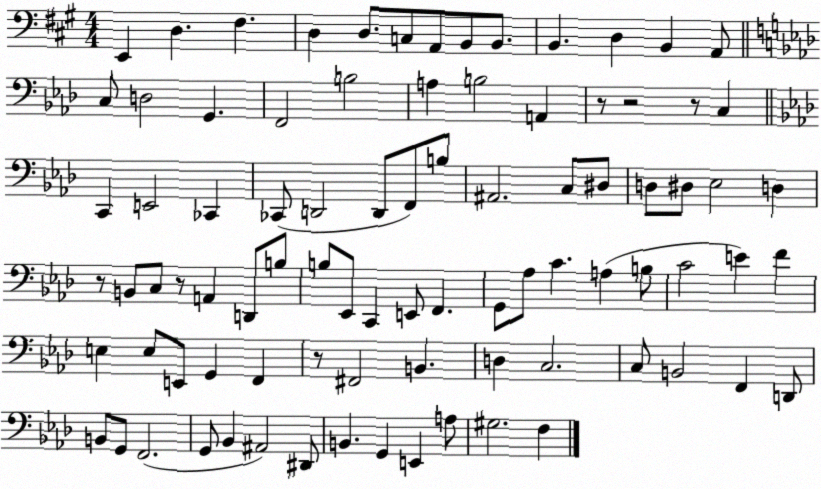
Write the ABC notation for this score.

X:1
T:
M:4/4
L:1/8
K:A clef=bass
E,,2 D,3 F,3 | D,2 D,3/2 =C, A,, B,, B,,3/2 | B,,3 D,2 B,,2 A,, ||
K:Fm clef=bass
C, =D,4 G,,3 | F,,4 =B,4 | =A,2 =B,4 =A,,2 | z z4 z C,2 ||
K:Fm clef=bass
C,,2 =E,,4 _C,,2 | (_C,, =D,,4 =D,, F,,) =B, | ^A,,6 C, ^D, | =D, ^D, E,4 =D,2 |
z =B,, C, z =A,,2 =D,, =B, | =B, E,, C,,2 =E,, F,,3 | G,, A, C3 (=A,2 =B, | C4 =E2) F2 |
=E,2 =E, =E,, G,,2 F,,2 | z ^F,,4 =B,,3 | =D,2 C,6 | C, =B,,4 F,,2 =D,, |
=B,, G,, (F,,6 | G,, B,,2 ^A,,4) ^D,, | =B,,3 G,,2 =E,,2 =A, | ^G,6 F,2 |]